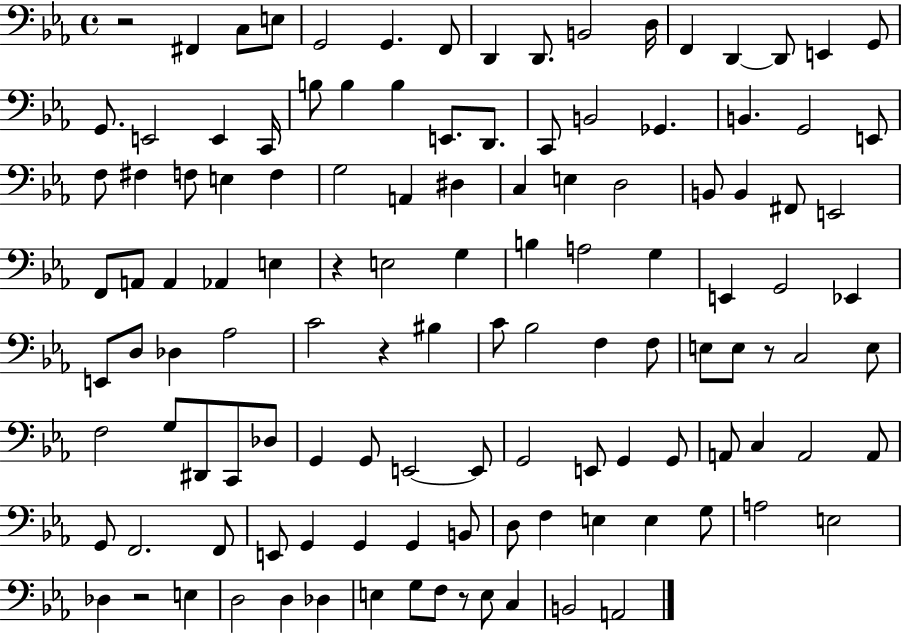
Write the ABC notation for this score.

X:1
T:
M:C
L:1/8
K:Eb clef=bass
z4 ^F,,2 C, =E, | G,,4 G,,3 F,, | D,,2 D,,3/2 =B,,4 D,/2 | F,,2 D,,2- D,, =E,,2 G,, |
G,,3/2 =E,,4 =E,,2 C,,/2 | =B, =B,2 =B,2 =E,,3/2 D,,3/2 | C,, =B,,4 _G,,3 | =B,,3 G,,4 =E,, |
F, ^F,2 =F, =E,2 =F,2 | G,4 =A,,2 ^D,2 | C,2 =E,2 D,4 | =B,, =B,,2 ^F,, =E,,4 |
F,, =A,, =A,,2 _A,,2 =E,2 | z2 =E,4 G,2 | =B,2 =A,4 G,2 | =E,,2 G,,4 _E,,2 |
=E,, D, _D,2 A,4 | C4 z2 ^B,2 | C B,4 F,2 F, | =E, =E, z C,4 =E, |
F,4 G, ^D,, C,, _D, | G,,2 G,, =E,,4- =E,, | G,,4 =E,, G,,2 G,, | =A,, C,2 =A,,4 =A,, |
G,, F,,6 F,, | =E,, G,,2 G,,2 G,,2 =B,, | D, F,2 =E,2 =E,2 G, | =A,4 =E,4 |
_D,2 z4 =E,2 | D,4 D,2 _D,2 | =E,2 G, F, z =E, C,2 | =B,,4 =A,,4 |]